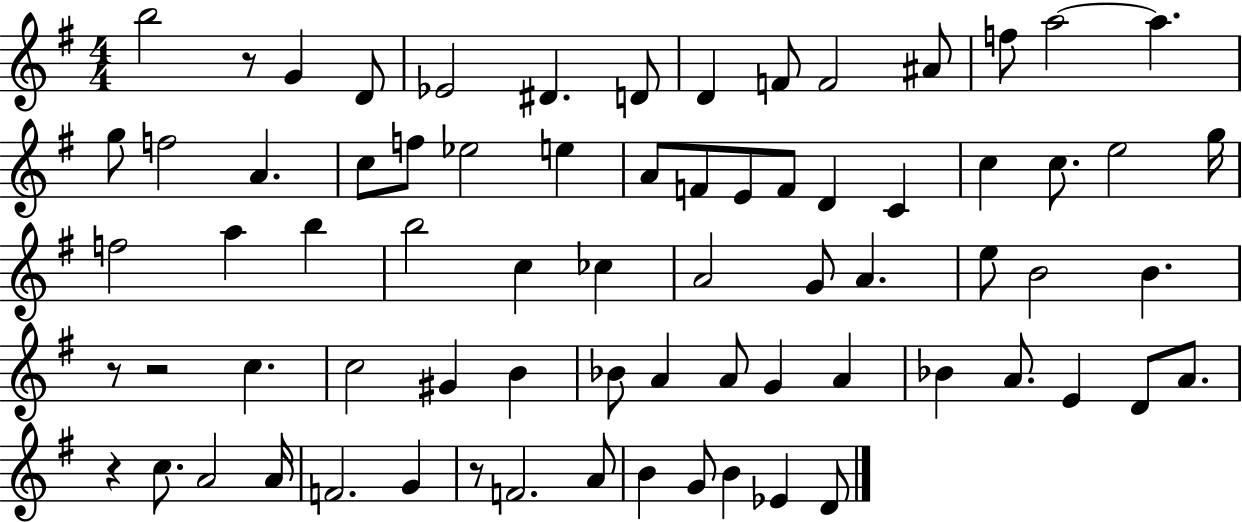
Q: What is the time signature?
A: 4/4